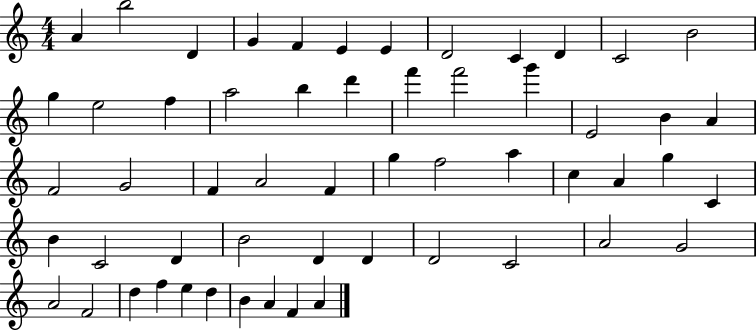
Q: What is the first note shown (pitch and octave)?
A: A4